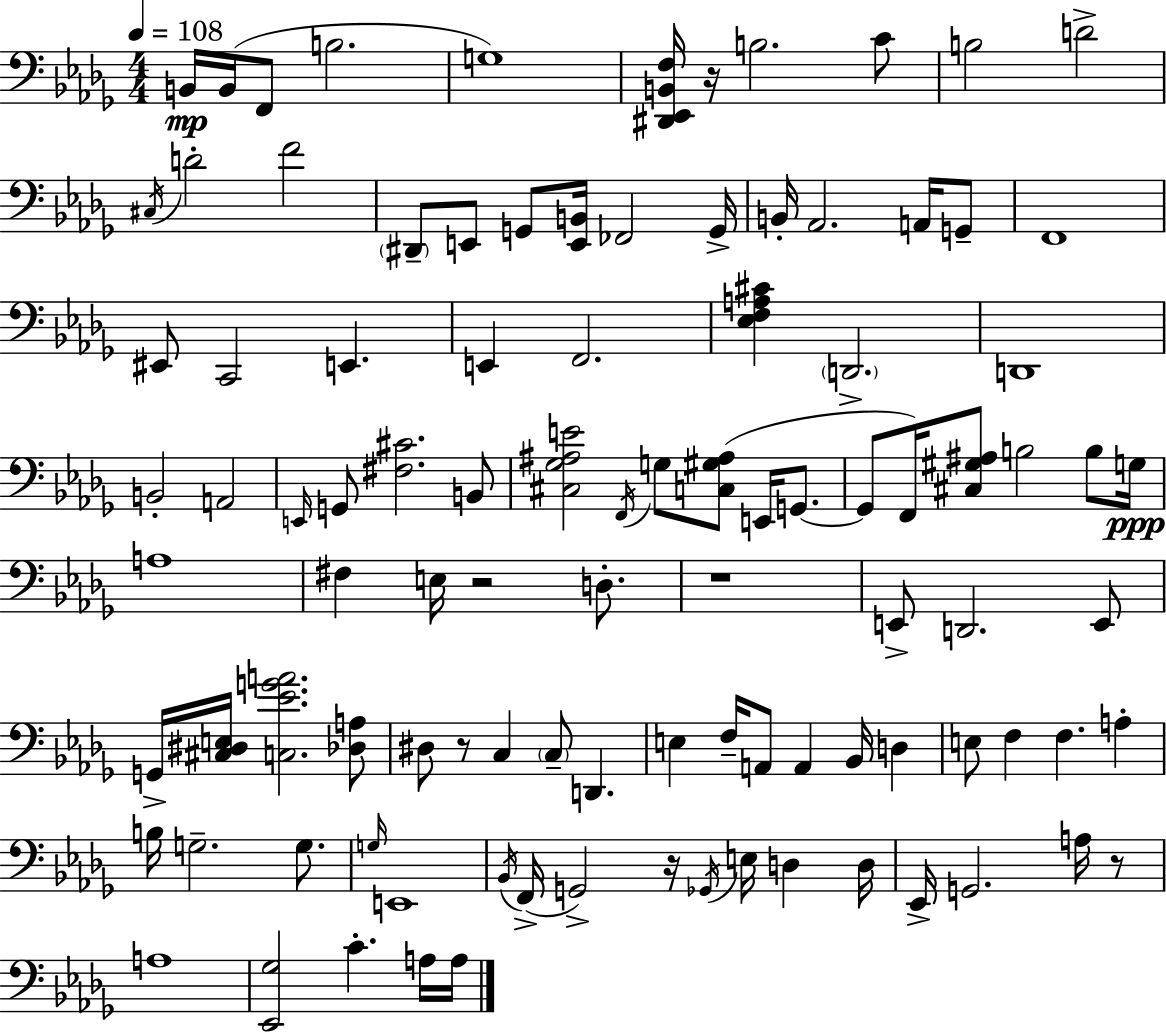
B2/s B2/s F2/e B3/h. G3/w [D#2,Eb2,B2,F3]/s R/s B3/h. C4/e B3/h D4/h {C#3/s} D4/h F4/h D#2/e E2/e G2/e [E2,B2]/s Fb2/h G2/s B2/s Ab2/h. A2/s G2/e F2/w E#2/e C2/h E2/q. E2/q F2/h. [Eb3,F3,A3,C#4]/q D2/h. D2/w B2/h A2/h {E2/s} G2/e [F#3,C#4]/h. B2/e [C#3,Gb3,A#3,E4]/h {F2/s} G3/e [C3,G#3,A#3]/e E2/s G2/e. G2/e F2/s [C#3,G#3,A#3]/e B3/h B3/e G3/s A3/w F#3/q E3/s R/h D3/e. R/w E2/e D2/h. E2/e G2/s [C#3,D#3,E3]/s [C3,Eb4,G4,A4]/h. [Db3,A3]/e D#3/e R/e C3/q C3/e D2/q. E3/q F3/s A2/e A2/q Bb2/s D3/q E3/e F3/q F3/q. A3/q B3/s G3/h. G3/e. {G3/s} E2/w {Bb2/s} F2/s G2/h R/s {Gb2/s} E3/s D3/q D3/s Eb2/s G2/h. A3/s R/e A3/w [Eb2,Gb3]/h C4/q. A3/s A3/s